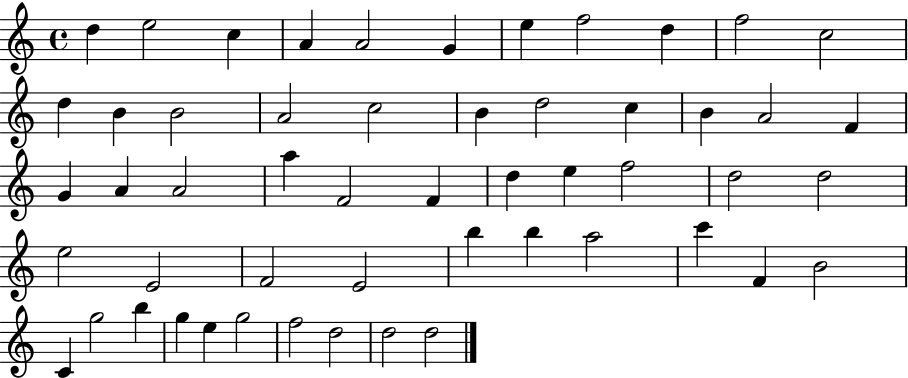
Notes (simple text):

D5/q E5/h C5/q A4/q A4/h G4/q E5/q F5/h D5/q F5/h C5/h D5/q B4/q B4/h A4/h C5/h B4/q D5/h C5/q B4/q A4/h F4/q G4/q A4/q A4/h A5/q F4/h F4/q D5/q E5/q F5/h D5/h D5/h E5/h E4/h F4/h E4/h B5/q B5/q A5/h C6/q F4/q B4/h C4/q G5/h B5/q G5/q E5/q G5/h F5/h D5/h D5/h D5/h